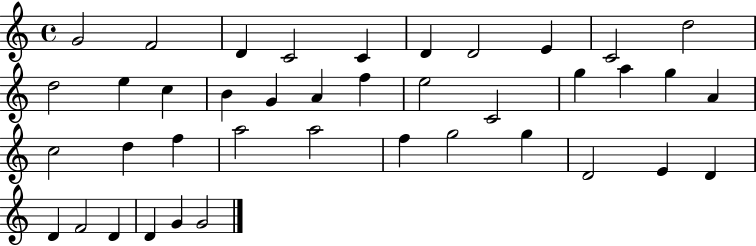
G4/h F4/h D4/q C4/h C4/q D4/q D4/h E4/q C4/h D5/h D5/h E5/q C5/q B4/q G4/q A4/q F5/q E5/h C4/h G5/q A5/q G5/q A4/q C5/h D5/q F5/q A5/h A5/h F5/q G5/h G5/q D4/h E4/q D4/q D4/q F4/h D4/q D4/q G4/q G4/h